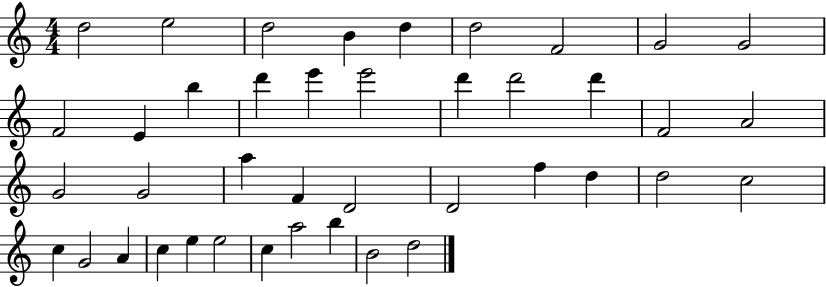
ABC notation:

X:1
T:
M:4/4
L:1/8
K:C
d4 e4 | d4 B2 d2 | d4 F4 | G4 G4 |
F4 E2 b2 | d'2 e'2 e'4 | d'2 d'4 d'2 | F4 A4 |
G4 G4 | a2 F2 D4 | D4 f2 d2 | d4 c4 |
c2 G4 A2 | c2 e2 e4 | c2 a4 b2 | B4 d4 |]